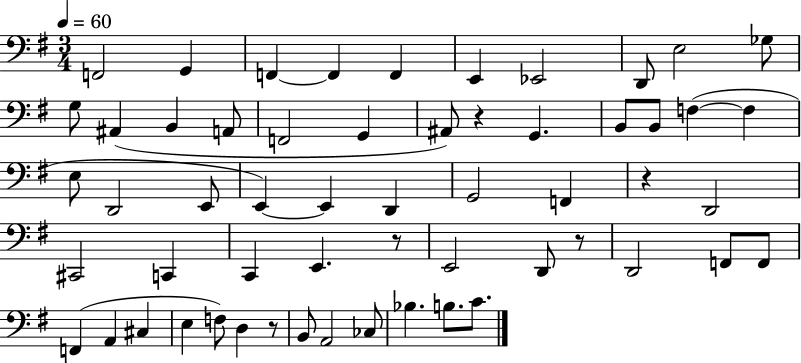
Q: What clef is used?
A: bass